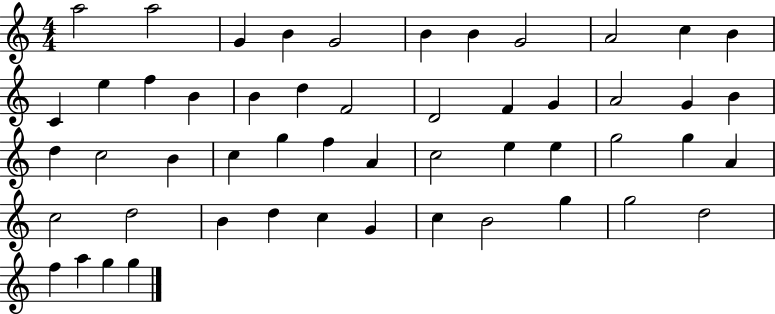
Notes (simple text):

A5/h A5/h G4/q B4/q G4/h B4/q B4/q G4/h A4/h C5/q B4/q C4/q E5/q F5/q B4/q B4/q D5/q F4/h D4/h F4/q G4/q A4/h G4/q B4/q D5/q C5/h B4/q C5/q G5/q F5/q A4/q C5/h E5/q E5/q G5/h G5/q A4/q C5/h D5/h B4/q D5/q C5/q G4/q C5/q B4/h G5/q G5/h D5/h F5/q A5/q G5/q G5/q